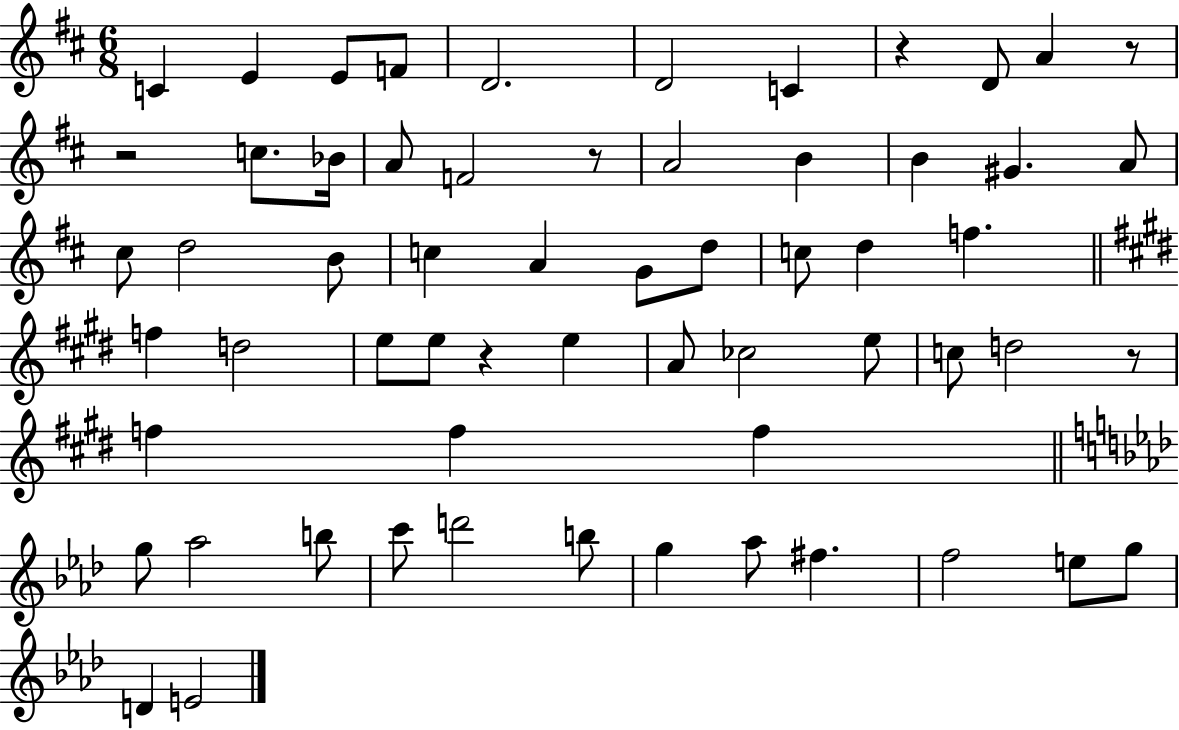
X:1
T:
M:6/8
L:1/8
K:D
=C2 E2 E =F | D6 | D4 =C2 | z2 D A2 z |
z4 =c3/2 _B/2 | A =F4 z | A4 B2 | B2 ^G3 A |
c d4 B | =c2 A2 G d | =c d2 =f3 ||
K:E
=f2 =d4 | e e z2 e2 | A _c4 e | =c =d4 z |
=f2 =f2 =f2 ||
K:Ab
g a4 =b | c' =d'4 =b | g2 a ^f3 | f4 =e g |
=D2 =E4 |]